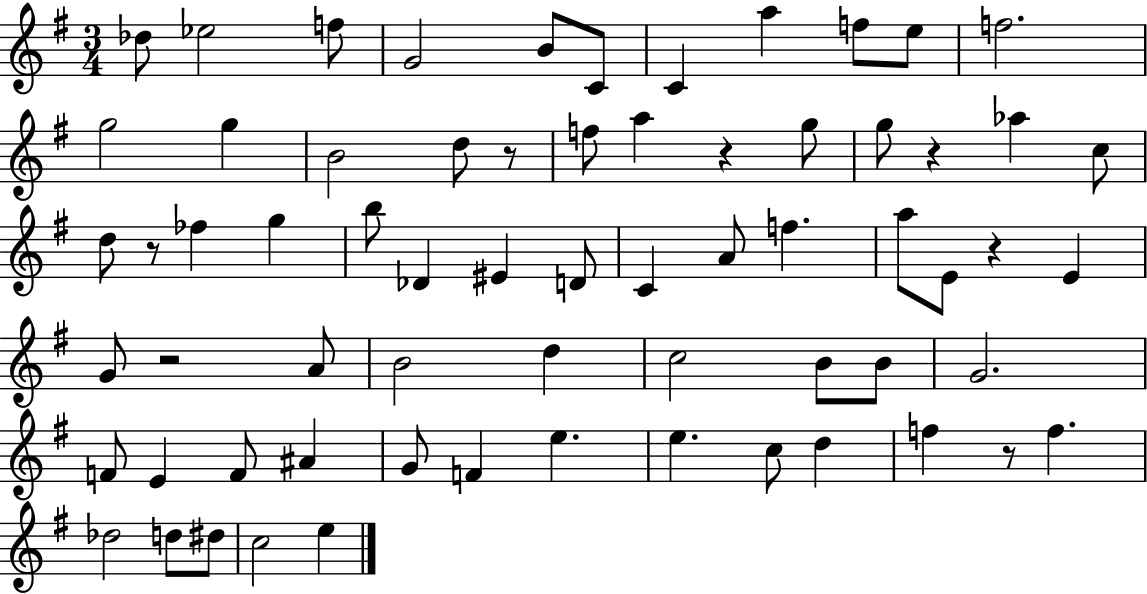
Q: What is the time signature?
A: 3/4